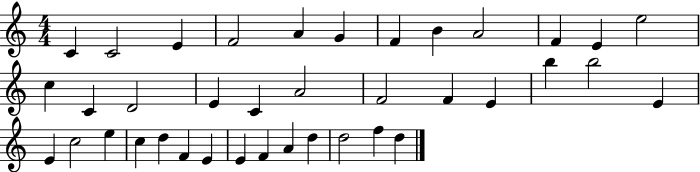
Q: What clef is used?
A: treble